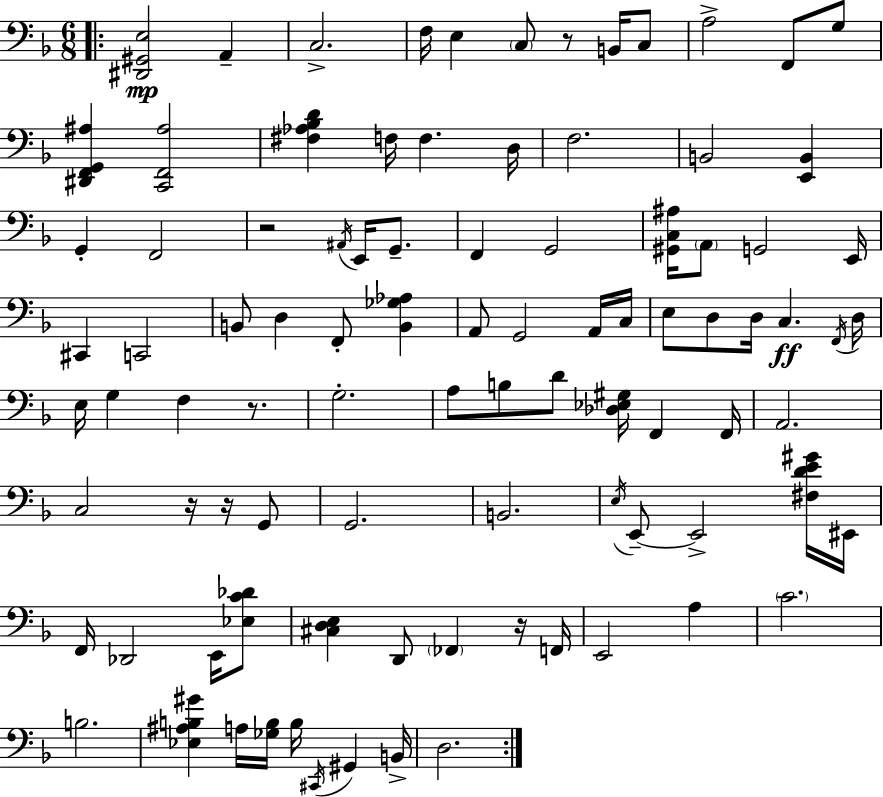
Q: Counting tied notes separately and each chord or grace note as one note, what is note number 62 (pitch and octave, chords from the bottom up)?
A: B2